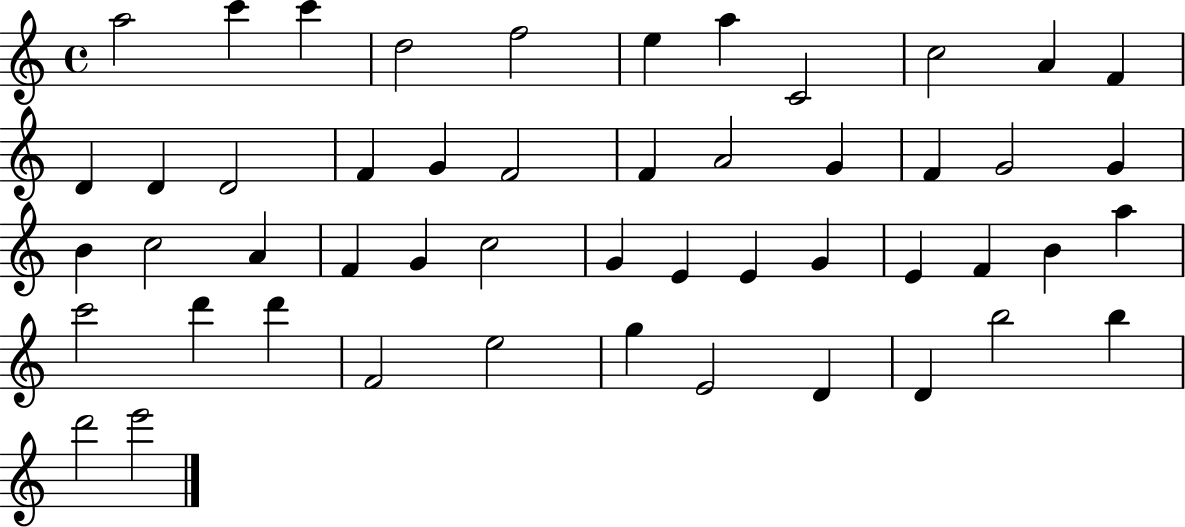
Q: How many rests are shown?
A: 0